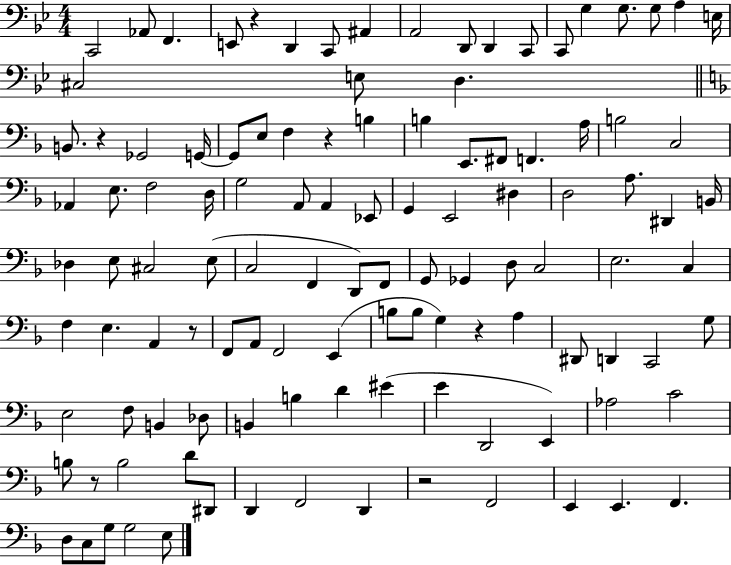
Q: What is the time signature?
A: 4/4